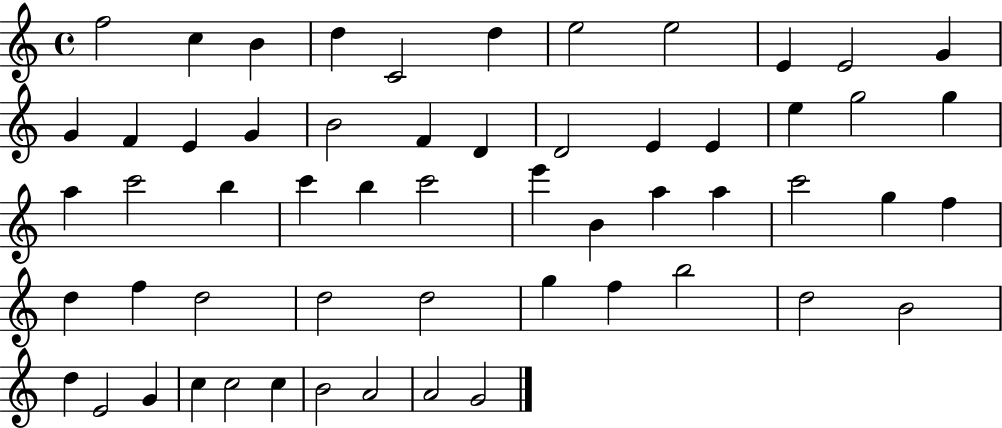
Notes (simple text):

F5/h C5/q B4/q D5/q C4/h D5/q E5/h E5/h E4/q E4/h G4/q G4/q F4/q E4/q G4/q B4/h F4/q D4/q D4/h E4/q E4/q E5/q G5/h G5/q A5/q C6/h B5/q C6/q B5/q C6/h E6/q B4/q A5/q A5/q C6/h G5/q F5/q D5/q F5/q D5/h D5/h D5/h G5/q F5/q B5/h D5/h B4/h D5/q E4/h G4/q C5/q C5/h C5/q B4/h A4/h A4/h G4/h